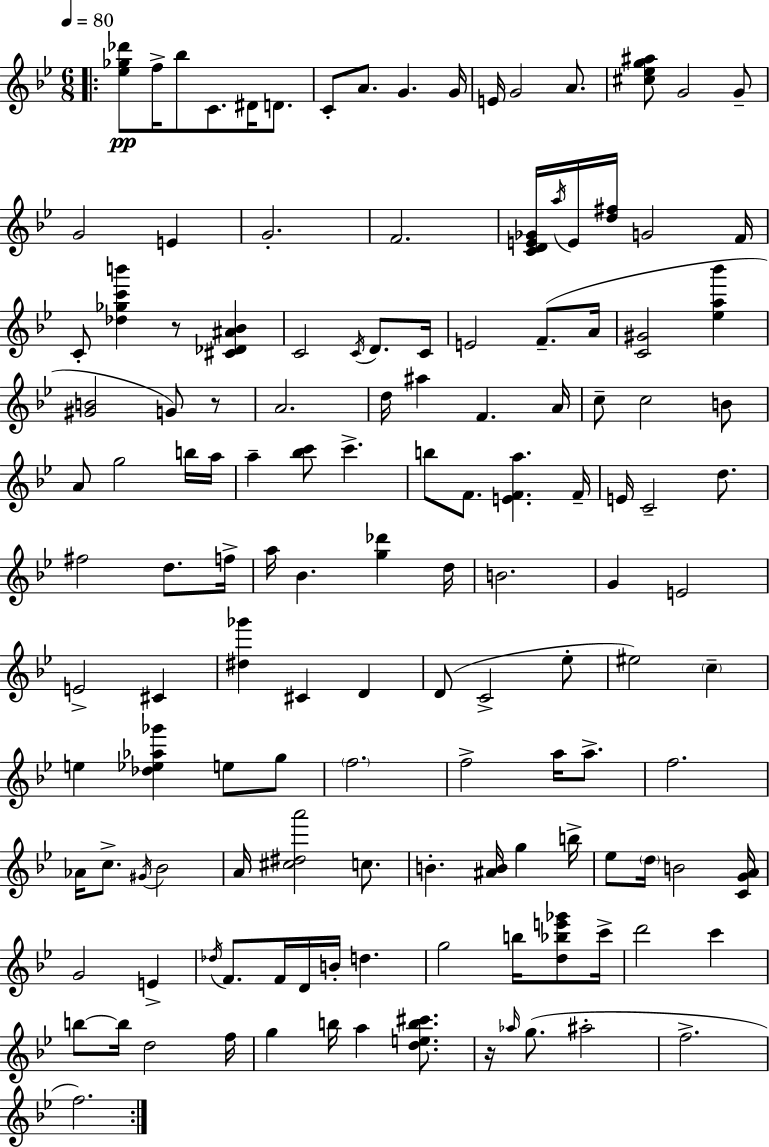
[Eb5,Gb5,Db6]/e F5/s Bb5/e C4/e. D#4/s D4/e. C4/e A4/e. G4/q. G4/s E4/s G4/h A4/e. [C#5,Eb5,G5,A#5]/e G4/h G4/e G4/h E4/q G4/h. F4/h. [C4,D4,E4,Gb4]/s {A5/s} E4/s [D5,F#5]/s G4/h F4/s C4/e [Db5,Gb5,C6,B6]/q R/e [C#4,Db4,A#4,Bb4]/q C4/h {C4/s} D4/e. C4/s E4/h F4/e. A4/s [C4,G#4]/h [Eb5,A5,Bb6]/q [G#4,B4]/h G4/e R/e A4/h. D5/s A#5/q F4/q. A4/s C5/e C5/h B4/e A4/e G5/h B5/s A5/s A5/q [Bb5,C6]/e C6/q. B5/e F4/e. [E4,F4,A5]/q. F4/s E4/s C4/h D5/e. F#5/h D5/e. F5/s A5/s Bb4/q. [G5,Db6]/q D5/s B4/h. G4/q E4/h E4/h C#4/q [D#5,Gb6]/q C#4/q D4/q D4/e C4/h Eb5/e E#5/h C5/q E5/q [Db5,Eb5,Ab5,Gb6]/q E5/e G5/e F5/h. F5/h A5/s A5/e. F5/h. Ab4/s C5/e. {G#4/s} Bb4/h A4/s [C#5,D#5,A6]/h C5/e. B4/q. [A#4,B4]/s G5/q B5/s Eb5/e D5/s B4/h [C4,G4,A4]/s G4/h E4/q {Db5/s} F4/e. F4/s D4/s B4/s D5/q. G5/h B5/s [D5,Bb5,E6,Gb6]/e C6/s D6/h C6/q B5/e B5/s D5/h F5/s G5/q B5/s A5/q [D5,E5,B5,C#6]/e. R/s {Ab5/s} G5/e. A#5/h F5/h. F5/h.